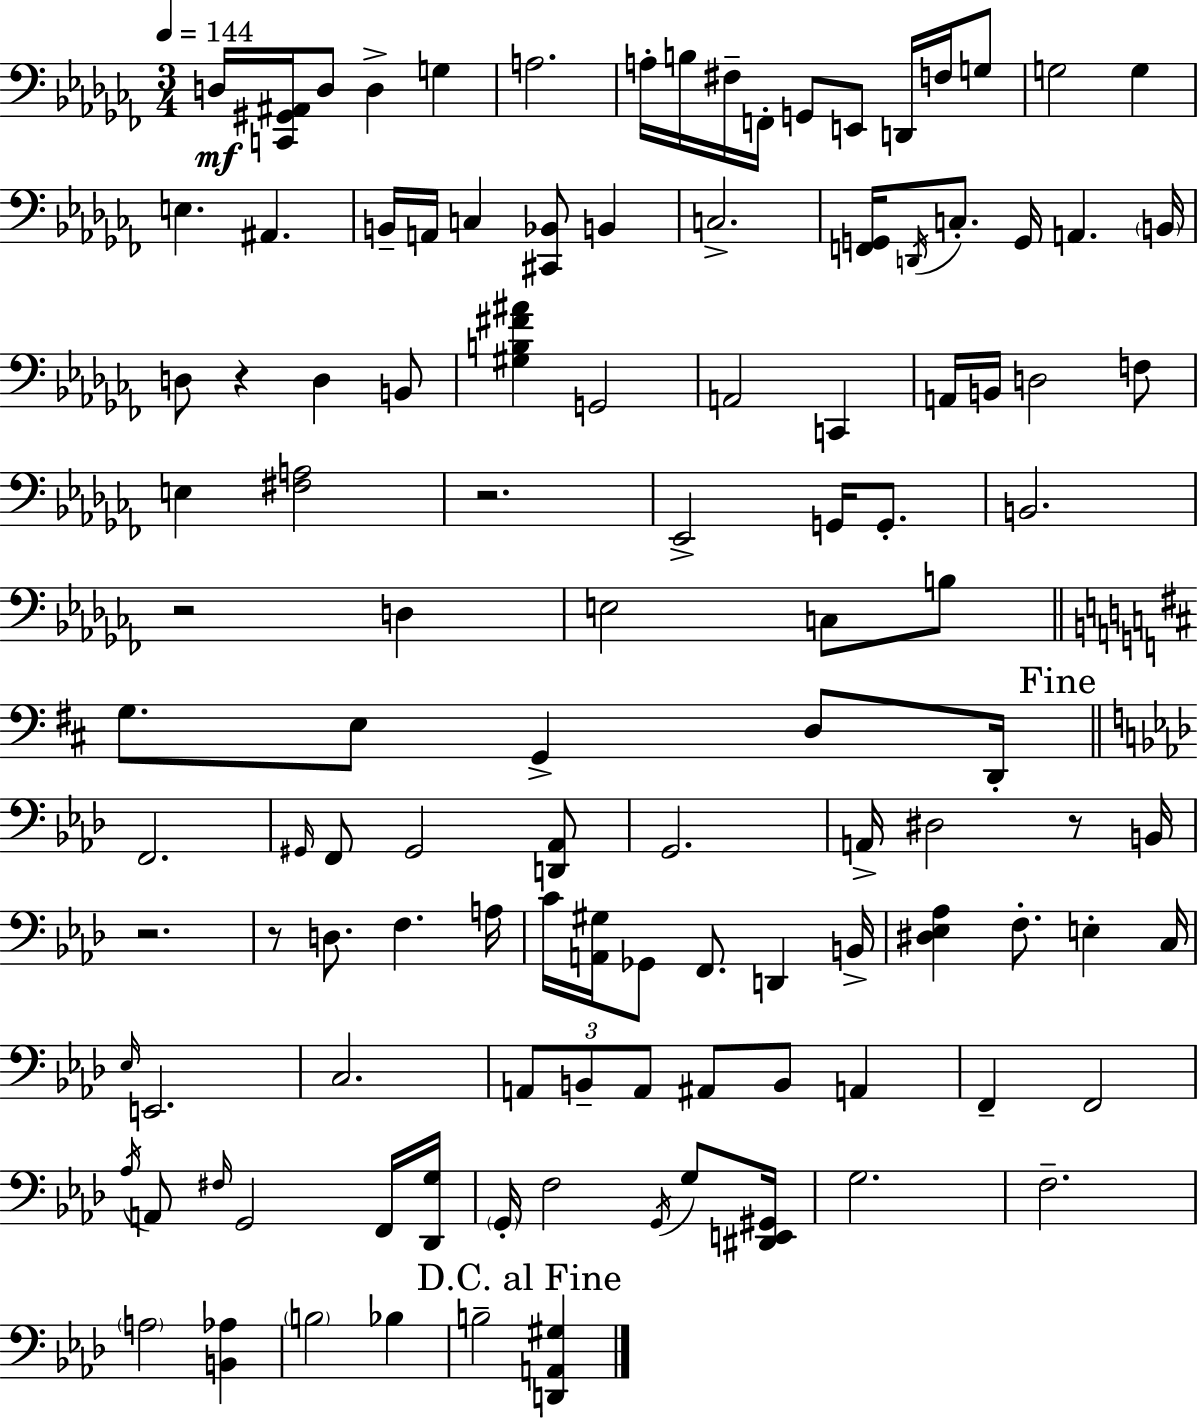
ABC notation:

X:1
T:
M:3/4
L:1/8
Q:1/4=144
K:Abm clef=bass
!mf!=D,/2 [=C,,^G,,^A,,]/2 =D, !accent!=D,2 =G,2 | =A,6 | .=A,/2 =B,/2 !tenuto!^F,/2 .=F,,/2 =G,, =E,, =D,,/2 =F,/2 =G, | =G,4 =G,2 |
=E,3 ^A,,3 | !tenuto!=B,,/2 =A,,/2 =C,2 [^C,,_B,,] =B,,2 | !accent!=C,6 | [=F,,=G,,]/2 {/=D,,/2} .=C,3/2 =G,,/2 =A,,3 =B,,/2 |
=D, z2 =D,2 =B,, | [^G,=B,^F^A]2 =G,,4 | =A,,4 =C,,2 | =A,,/2 =B,,/2 =D,4 =F, |
=E,2 [^F,=A,]4 | z6 | !accent!E,,4 =G,,/2 .=G,,3/2 | =B,,6 |
z4 =D,2 | =E,4 =C, =B, ||
K:D clef=bass
G,3/2 E, !accent!G,,2 D, .D,,/2 "^Fine"||
K:Ab clef=bass
F,,6 | {^G,,/2} F,, ^G,,4 [=D,,A,,] | G,,6 | !accent!=A,,/2 ^D,4 z =B,,/2 |
z6 | z =D,3/2 F,3 =A,/2 | C/2 [=A,,^G,]/2 _G,, F,,3/2 =D,,2 !accent!=B,,/2 | [^D,E,A,]2 .F,3/2 .=E,2 C,/2 |
{E,/2} =E,,6 | C,6 | (3=A,, !tenuto!=B,, =A,, ^A,, =B,, =A,,2 | !tenuto!F,,2 F,,4 |
{/A,/2} =A,, {^F,/2} G,,4 =F,,/2 [D,,G,]/2 | .G,,/2 F,4 {/G,,/2} G, [^D,,=E,,^G,,]/2 | G,6 | !tenuto!F,6 |
=A,4 [=B,,_A,]2 | =B,4 _B,2 | !tenuto!=B,4 [=D,,=A,,^G,]2 "^D.C. al Fine"|]